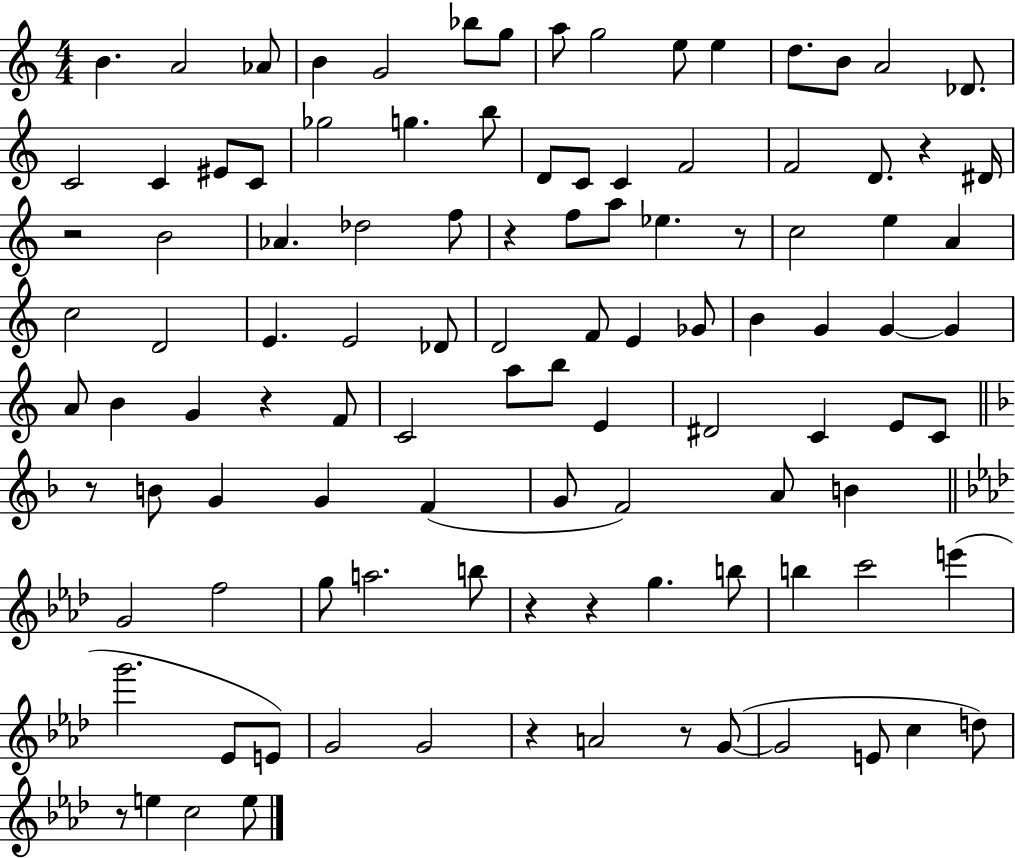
B4/q. A4/h Ab4/e B4/q G4/h Bb5/e G5/e A5/e G5/h E5/e E5/q D5/e. B4/e A4/h Db4/e. C4/h C4/q E#4/e C4/e Gb5/h G5/q. B5/e D4/e C4/e C4/q F4/h F4/h D4/e. R/q D#4/s R/h B4/h Ab4/q. Db5/h F5/e R/q F5/e A5/e Eb5/q. R/e C5/h E5/q A4/q C5/h D4/h E4/q. E4/h Db4/e D4/h F4/e E4/q Gb4/e B4/q G4/q G4/q G4/q A4/e B4/q G4/q R/q F4/e C4/h A5/e B5/e E4/q D#4/h C4/q E4/e C4/e R/e B4/e G4/q G4/q F4/q G4/e F4/h A4/e B4/q G4/h F5/h G5/e A5/h. B5/e R/q R/q G5/q. B5/e B5/q C6/h E6/q G6/h. Eb4/e E4/e G4/h G4/h R/q A4/h R/e G4/e G4/h E4/e C5/q D5/e R/e E5/q C5/h E5/e